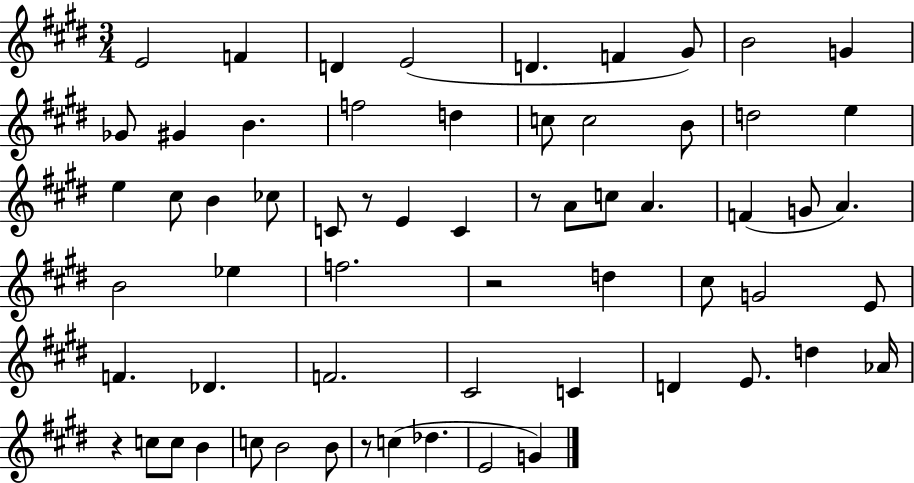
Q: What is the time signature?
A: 3/4